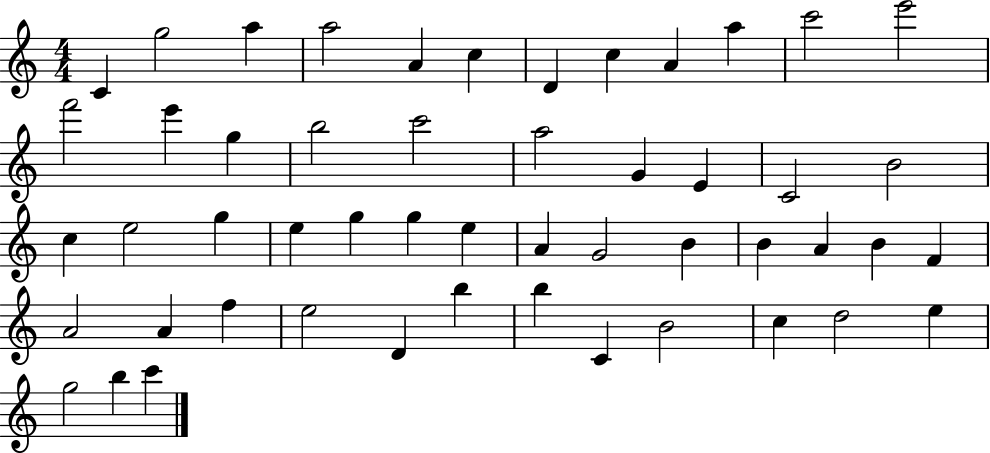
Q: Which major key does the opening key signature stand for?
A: C major